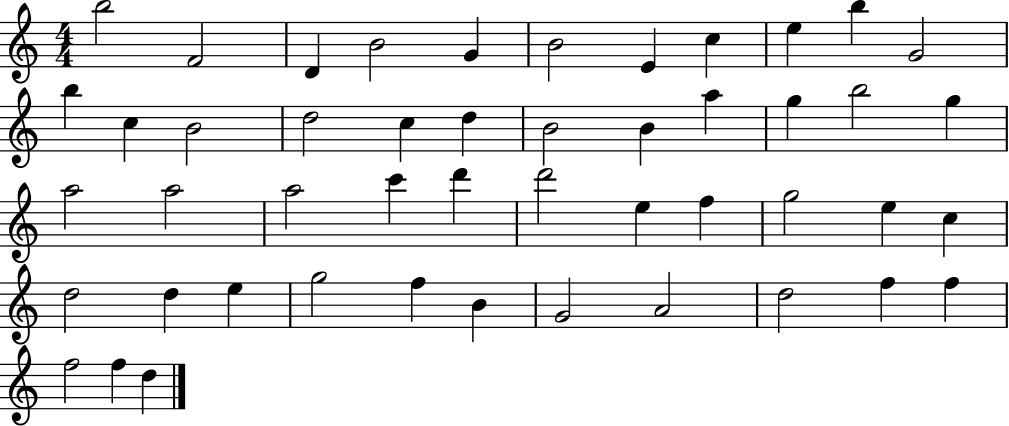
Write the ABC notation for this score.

X:1
T:
M:4/4
L:1/8
K:C
b4 F4 | D2 B4 G2 | B4 E2 c2 | e2 b2 G4 |
b2 c2 B4 | d4 c2 d2 | B4 B2 a2 | g2 b4 g2 |
a4 a4 | a4 c'2 d'2 | d'4 e2 f2 | g4 e2 c2 |
d4 d2 e2 | g4 f2 B2 | G4 A4 | d4 f2 f2 |
f4 f2 d2 |]